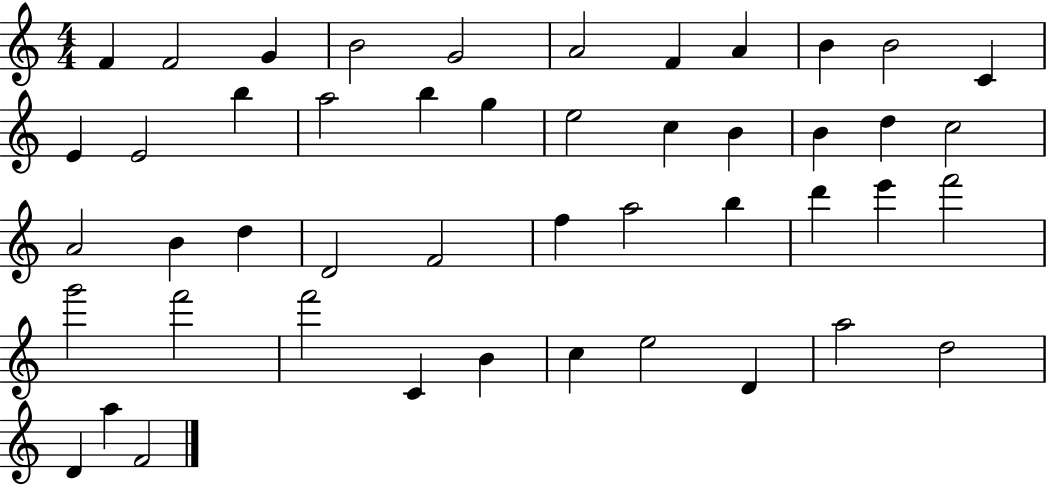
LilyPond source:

{
  \clef treble
  \numericTimeSignature
  \time 4/4
  \key c \major
  f'4 f'2 g'4 | b'2 g'2 | a'2 f'4 a'4 | b'4 b'2 c'4 | \break e'4 e'2 b''4 | a''2 b''4 g''4 | e''2 c''4 b'4 | b'4 d''4 c''2 | \break a'2 b'4 d''4 | d'2 f'2 | f''4 a''2 b''4 | d'''4 e'''4 f'''2 | \break g'''2 f'''2 | f'''2 c'4 b'4 | c''4 e''2 d'4 | a''2 d''2 | \break d'4 a''4 f'2 | \bar "|."
}